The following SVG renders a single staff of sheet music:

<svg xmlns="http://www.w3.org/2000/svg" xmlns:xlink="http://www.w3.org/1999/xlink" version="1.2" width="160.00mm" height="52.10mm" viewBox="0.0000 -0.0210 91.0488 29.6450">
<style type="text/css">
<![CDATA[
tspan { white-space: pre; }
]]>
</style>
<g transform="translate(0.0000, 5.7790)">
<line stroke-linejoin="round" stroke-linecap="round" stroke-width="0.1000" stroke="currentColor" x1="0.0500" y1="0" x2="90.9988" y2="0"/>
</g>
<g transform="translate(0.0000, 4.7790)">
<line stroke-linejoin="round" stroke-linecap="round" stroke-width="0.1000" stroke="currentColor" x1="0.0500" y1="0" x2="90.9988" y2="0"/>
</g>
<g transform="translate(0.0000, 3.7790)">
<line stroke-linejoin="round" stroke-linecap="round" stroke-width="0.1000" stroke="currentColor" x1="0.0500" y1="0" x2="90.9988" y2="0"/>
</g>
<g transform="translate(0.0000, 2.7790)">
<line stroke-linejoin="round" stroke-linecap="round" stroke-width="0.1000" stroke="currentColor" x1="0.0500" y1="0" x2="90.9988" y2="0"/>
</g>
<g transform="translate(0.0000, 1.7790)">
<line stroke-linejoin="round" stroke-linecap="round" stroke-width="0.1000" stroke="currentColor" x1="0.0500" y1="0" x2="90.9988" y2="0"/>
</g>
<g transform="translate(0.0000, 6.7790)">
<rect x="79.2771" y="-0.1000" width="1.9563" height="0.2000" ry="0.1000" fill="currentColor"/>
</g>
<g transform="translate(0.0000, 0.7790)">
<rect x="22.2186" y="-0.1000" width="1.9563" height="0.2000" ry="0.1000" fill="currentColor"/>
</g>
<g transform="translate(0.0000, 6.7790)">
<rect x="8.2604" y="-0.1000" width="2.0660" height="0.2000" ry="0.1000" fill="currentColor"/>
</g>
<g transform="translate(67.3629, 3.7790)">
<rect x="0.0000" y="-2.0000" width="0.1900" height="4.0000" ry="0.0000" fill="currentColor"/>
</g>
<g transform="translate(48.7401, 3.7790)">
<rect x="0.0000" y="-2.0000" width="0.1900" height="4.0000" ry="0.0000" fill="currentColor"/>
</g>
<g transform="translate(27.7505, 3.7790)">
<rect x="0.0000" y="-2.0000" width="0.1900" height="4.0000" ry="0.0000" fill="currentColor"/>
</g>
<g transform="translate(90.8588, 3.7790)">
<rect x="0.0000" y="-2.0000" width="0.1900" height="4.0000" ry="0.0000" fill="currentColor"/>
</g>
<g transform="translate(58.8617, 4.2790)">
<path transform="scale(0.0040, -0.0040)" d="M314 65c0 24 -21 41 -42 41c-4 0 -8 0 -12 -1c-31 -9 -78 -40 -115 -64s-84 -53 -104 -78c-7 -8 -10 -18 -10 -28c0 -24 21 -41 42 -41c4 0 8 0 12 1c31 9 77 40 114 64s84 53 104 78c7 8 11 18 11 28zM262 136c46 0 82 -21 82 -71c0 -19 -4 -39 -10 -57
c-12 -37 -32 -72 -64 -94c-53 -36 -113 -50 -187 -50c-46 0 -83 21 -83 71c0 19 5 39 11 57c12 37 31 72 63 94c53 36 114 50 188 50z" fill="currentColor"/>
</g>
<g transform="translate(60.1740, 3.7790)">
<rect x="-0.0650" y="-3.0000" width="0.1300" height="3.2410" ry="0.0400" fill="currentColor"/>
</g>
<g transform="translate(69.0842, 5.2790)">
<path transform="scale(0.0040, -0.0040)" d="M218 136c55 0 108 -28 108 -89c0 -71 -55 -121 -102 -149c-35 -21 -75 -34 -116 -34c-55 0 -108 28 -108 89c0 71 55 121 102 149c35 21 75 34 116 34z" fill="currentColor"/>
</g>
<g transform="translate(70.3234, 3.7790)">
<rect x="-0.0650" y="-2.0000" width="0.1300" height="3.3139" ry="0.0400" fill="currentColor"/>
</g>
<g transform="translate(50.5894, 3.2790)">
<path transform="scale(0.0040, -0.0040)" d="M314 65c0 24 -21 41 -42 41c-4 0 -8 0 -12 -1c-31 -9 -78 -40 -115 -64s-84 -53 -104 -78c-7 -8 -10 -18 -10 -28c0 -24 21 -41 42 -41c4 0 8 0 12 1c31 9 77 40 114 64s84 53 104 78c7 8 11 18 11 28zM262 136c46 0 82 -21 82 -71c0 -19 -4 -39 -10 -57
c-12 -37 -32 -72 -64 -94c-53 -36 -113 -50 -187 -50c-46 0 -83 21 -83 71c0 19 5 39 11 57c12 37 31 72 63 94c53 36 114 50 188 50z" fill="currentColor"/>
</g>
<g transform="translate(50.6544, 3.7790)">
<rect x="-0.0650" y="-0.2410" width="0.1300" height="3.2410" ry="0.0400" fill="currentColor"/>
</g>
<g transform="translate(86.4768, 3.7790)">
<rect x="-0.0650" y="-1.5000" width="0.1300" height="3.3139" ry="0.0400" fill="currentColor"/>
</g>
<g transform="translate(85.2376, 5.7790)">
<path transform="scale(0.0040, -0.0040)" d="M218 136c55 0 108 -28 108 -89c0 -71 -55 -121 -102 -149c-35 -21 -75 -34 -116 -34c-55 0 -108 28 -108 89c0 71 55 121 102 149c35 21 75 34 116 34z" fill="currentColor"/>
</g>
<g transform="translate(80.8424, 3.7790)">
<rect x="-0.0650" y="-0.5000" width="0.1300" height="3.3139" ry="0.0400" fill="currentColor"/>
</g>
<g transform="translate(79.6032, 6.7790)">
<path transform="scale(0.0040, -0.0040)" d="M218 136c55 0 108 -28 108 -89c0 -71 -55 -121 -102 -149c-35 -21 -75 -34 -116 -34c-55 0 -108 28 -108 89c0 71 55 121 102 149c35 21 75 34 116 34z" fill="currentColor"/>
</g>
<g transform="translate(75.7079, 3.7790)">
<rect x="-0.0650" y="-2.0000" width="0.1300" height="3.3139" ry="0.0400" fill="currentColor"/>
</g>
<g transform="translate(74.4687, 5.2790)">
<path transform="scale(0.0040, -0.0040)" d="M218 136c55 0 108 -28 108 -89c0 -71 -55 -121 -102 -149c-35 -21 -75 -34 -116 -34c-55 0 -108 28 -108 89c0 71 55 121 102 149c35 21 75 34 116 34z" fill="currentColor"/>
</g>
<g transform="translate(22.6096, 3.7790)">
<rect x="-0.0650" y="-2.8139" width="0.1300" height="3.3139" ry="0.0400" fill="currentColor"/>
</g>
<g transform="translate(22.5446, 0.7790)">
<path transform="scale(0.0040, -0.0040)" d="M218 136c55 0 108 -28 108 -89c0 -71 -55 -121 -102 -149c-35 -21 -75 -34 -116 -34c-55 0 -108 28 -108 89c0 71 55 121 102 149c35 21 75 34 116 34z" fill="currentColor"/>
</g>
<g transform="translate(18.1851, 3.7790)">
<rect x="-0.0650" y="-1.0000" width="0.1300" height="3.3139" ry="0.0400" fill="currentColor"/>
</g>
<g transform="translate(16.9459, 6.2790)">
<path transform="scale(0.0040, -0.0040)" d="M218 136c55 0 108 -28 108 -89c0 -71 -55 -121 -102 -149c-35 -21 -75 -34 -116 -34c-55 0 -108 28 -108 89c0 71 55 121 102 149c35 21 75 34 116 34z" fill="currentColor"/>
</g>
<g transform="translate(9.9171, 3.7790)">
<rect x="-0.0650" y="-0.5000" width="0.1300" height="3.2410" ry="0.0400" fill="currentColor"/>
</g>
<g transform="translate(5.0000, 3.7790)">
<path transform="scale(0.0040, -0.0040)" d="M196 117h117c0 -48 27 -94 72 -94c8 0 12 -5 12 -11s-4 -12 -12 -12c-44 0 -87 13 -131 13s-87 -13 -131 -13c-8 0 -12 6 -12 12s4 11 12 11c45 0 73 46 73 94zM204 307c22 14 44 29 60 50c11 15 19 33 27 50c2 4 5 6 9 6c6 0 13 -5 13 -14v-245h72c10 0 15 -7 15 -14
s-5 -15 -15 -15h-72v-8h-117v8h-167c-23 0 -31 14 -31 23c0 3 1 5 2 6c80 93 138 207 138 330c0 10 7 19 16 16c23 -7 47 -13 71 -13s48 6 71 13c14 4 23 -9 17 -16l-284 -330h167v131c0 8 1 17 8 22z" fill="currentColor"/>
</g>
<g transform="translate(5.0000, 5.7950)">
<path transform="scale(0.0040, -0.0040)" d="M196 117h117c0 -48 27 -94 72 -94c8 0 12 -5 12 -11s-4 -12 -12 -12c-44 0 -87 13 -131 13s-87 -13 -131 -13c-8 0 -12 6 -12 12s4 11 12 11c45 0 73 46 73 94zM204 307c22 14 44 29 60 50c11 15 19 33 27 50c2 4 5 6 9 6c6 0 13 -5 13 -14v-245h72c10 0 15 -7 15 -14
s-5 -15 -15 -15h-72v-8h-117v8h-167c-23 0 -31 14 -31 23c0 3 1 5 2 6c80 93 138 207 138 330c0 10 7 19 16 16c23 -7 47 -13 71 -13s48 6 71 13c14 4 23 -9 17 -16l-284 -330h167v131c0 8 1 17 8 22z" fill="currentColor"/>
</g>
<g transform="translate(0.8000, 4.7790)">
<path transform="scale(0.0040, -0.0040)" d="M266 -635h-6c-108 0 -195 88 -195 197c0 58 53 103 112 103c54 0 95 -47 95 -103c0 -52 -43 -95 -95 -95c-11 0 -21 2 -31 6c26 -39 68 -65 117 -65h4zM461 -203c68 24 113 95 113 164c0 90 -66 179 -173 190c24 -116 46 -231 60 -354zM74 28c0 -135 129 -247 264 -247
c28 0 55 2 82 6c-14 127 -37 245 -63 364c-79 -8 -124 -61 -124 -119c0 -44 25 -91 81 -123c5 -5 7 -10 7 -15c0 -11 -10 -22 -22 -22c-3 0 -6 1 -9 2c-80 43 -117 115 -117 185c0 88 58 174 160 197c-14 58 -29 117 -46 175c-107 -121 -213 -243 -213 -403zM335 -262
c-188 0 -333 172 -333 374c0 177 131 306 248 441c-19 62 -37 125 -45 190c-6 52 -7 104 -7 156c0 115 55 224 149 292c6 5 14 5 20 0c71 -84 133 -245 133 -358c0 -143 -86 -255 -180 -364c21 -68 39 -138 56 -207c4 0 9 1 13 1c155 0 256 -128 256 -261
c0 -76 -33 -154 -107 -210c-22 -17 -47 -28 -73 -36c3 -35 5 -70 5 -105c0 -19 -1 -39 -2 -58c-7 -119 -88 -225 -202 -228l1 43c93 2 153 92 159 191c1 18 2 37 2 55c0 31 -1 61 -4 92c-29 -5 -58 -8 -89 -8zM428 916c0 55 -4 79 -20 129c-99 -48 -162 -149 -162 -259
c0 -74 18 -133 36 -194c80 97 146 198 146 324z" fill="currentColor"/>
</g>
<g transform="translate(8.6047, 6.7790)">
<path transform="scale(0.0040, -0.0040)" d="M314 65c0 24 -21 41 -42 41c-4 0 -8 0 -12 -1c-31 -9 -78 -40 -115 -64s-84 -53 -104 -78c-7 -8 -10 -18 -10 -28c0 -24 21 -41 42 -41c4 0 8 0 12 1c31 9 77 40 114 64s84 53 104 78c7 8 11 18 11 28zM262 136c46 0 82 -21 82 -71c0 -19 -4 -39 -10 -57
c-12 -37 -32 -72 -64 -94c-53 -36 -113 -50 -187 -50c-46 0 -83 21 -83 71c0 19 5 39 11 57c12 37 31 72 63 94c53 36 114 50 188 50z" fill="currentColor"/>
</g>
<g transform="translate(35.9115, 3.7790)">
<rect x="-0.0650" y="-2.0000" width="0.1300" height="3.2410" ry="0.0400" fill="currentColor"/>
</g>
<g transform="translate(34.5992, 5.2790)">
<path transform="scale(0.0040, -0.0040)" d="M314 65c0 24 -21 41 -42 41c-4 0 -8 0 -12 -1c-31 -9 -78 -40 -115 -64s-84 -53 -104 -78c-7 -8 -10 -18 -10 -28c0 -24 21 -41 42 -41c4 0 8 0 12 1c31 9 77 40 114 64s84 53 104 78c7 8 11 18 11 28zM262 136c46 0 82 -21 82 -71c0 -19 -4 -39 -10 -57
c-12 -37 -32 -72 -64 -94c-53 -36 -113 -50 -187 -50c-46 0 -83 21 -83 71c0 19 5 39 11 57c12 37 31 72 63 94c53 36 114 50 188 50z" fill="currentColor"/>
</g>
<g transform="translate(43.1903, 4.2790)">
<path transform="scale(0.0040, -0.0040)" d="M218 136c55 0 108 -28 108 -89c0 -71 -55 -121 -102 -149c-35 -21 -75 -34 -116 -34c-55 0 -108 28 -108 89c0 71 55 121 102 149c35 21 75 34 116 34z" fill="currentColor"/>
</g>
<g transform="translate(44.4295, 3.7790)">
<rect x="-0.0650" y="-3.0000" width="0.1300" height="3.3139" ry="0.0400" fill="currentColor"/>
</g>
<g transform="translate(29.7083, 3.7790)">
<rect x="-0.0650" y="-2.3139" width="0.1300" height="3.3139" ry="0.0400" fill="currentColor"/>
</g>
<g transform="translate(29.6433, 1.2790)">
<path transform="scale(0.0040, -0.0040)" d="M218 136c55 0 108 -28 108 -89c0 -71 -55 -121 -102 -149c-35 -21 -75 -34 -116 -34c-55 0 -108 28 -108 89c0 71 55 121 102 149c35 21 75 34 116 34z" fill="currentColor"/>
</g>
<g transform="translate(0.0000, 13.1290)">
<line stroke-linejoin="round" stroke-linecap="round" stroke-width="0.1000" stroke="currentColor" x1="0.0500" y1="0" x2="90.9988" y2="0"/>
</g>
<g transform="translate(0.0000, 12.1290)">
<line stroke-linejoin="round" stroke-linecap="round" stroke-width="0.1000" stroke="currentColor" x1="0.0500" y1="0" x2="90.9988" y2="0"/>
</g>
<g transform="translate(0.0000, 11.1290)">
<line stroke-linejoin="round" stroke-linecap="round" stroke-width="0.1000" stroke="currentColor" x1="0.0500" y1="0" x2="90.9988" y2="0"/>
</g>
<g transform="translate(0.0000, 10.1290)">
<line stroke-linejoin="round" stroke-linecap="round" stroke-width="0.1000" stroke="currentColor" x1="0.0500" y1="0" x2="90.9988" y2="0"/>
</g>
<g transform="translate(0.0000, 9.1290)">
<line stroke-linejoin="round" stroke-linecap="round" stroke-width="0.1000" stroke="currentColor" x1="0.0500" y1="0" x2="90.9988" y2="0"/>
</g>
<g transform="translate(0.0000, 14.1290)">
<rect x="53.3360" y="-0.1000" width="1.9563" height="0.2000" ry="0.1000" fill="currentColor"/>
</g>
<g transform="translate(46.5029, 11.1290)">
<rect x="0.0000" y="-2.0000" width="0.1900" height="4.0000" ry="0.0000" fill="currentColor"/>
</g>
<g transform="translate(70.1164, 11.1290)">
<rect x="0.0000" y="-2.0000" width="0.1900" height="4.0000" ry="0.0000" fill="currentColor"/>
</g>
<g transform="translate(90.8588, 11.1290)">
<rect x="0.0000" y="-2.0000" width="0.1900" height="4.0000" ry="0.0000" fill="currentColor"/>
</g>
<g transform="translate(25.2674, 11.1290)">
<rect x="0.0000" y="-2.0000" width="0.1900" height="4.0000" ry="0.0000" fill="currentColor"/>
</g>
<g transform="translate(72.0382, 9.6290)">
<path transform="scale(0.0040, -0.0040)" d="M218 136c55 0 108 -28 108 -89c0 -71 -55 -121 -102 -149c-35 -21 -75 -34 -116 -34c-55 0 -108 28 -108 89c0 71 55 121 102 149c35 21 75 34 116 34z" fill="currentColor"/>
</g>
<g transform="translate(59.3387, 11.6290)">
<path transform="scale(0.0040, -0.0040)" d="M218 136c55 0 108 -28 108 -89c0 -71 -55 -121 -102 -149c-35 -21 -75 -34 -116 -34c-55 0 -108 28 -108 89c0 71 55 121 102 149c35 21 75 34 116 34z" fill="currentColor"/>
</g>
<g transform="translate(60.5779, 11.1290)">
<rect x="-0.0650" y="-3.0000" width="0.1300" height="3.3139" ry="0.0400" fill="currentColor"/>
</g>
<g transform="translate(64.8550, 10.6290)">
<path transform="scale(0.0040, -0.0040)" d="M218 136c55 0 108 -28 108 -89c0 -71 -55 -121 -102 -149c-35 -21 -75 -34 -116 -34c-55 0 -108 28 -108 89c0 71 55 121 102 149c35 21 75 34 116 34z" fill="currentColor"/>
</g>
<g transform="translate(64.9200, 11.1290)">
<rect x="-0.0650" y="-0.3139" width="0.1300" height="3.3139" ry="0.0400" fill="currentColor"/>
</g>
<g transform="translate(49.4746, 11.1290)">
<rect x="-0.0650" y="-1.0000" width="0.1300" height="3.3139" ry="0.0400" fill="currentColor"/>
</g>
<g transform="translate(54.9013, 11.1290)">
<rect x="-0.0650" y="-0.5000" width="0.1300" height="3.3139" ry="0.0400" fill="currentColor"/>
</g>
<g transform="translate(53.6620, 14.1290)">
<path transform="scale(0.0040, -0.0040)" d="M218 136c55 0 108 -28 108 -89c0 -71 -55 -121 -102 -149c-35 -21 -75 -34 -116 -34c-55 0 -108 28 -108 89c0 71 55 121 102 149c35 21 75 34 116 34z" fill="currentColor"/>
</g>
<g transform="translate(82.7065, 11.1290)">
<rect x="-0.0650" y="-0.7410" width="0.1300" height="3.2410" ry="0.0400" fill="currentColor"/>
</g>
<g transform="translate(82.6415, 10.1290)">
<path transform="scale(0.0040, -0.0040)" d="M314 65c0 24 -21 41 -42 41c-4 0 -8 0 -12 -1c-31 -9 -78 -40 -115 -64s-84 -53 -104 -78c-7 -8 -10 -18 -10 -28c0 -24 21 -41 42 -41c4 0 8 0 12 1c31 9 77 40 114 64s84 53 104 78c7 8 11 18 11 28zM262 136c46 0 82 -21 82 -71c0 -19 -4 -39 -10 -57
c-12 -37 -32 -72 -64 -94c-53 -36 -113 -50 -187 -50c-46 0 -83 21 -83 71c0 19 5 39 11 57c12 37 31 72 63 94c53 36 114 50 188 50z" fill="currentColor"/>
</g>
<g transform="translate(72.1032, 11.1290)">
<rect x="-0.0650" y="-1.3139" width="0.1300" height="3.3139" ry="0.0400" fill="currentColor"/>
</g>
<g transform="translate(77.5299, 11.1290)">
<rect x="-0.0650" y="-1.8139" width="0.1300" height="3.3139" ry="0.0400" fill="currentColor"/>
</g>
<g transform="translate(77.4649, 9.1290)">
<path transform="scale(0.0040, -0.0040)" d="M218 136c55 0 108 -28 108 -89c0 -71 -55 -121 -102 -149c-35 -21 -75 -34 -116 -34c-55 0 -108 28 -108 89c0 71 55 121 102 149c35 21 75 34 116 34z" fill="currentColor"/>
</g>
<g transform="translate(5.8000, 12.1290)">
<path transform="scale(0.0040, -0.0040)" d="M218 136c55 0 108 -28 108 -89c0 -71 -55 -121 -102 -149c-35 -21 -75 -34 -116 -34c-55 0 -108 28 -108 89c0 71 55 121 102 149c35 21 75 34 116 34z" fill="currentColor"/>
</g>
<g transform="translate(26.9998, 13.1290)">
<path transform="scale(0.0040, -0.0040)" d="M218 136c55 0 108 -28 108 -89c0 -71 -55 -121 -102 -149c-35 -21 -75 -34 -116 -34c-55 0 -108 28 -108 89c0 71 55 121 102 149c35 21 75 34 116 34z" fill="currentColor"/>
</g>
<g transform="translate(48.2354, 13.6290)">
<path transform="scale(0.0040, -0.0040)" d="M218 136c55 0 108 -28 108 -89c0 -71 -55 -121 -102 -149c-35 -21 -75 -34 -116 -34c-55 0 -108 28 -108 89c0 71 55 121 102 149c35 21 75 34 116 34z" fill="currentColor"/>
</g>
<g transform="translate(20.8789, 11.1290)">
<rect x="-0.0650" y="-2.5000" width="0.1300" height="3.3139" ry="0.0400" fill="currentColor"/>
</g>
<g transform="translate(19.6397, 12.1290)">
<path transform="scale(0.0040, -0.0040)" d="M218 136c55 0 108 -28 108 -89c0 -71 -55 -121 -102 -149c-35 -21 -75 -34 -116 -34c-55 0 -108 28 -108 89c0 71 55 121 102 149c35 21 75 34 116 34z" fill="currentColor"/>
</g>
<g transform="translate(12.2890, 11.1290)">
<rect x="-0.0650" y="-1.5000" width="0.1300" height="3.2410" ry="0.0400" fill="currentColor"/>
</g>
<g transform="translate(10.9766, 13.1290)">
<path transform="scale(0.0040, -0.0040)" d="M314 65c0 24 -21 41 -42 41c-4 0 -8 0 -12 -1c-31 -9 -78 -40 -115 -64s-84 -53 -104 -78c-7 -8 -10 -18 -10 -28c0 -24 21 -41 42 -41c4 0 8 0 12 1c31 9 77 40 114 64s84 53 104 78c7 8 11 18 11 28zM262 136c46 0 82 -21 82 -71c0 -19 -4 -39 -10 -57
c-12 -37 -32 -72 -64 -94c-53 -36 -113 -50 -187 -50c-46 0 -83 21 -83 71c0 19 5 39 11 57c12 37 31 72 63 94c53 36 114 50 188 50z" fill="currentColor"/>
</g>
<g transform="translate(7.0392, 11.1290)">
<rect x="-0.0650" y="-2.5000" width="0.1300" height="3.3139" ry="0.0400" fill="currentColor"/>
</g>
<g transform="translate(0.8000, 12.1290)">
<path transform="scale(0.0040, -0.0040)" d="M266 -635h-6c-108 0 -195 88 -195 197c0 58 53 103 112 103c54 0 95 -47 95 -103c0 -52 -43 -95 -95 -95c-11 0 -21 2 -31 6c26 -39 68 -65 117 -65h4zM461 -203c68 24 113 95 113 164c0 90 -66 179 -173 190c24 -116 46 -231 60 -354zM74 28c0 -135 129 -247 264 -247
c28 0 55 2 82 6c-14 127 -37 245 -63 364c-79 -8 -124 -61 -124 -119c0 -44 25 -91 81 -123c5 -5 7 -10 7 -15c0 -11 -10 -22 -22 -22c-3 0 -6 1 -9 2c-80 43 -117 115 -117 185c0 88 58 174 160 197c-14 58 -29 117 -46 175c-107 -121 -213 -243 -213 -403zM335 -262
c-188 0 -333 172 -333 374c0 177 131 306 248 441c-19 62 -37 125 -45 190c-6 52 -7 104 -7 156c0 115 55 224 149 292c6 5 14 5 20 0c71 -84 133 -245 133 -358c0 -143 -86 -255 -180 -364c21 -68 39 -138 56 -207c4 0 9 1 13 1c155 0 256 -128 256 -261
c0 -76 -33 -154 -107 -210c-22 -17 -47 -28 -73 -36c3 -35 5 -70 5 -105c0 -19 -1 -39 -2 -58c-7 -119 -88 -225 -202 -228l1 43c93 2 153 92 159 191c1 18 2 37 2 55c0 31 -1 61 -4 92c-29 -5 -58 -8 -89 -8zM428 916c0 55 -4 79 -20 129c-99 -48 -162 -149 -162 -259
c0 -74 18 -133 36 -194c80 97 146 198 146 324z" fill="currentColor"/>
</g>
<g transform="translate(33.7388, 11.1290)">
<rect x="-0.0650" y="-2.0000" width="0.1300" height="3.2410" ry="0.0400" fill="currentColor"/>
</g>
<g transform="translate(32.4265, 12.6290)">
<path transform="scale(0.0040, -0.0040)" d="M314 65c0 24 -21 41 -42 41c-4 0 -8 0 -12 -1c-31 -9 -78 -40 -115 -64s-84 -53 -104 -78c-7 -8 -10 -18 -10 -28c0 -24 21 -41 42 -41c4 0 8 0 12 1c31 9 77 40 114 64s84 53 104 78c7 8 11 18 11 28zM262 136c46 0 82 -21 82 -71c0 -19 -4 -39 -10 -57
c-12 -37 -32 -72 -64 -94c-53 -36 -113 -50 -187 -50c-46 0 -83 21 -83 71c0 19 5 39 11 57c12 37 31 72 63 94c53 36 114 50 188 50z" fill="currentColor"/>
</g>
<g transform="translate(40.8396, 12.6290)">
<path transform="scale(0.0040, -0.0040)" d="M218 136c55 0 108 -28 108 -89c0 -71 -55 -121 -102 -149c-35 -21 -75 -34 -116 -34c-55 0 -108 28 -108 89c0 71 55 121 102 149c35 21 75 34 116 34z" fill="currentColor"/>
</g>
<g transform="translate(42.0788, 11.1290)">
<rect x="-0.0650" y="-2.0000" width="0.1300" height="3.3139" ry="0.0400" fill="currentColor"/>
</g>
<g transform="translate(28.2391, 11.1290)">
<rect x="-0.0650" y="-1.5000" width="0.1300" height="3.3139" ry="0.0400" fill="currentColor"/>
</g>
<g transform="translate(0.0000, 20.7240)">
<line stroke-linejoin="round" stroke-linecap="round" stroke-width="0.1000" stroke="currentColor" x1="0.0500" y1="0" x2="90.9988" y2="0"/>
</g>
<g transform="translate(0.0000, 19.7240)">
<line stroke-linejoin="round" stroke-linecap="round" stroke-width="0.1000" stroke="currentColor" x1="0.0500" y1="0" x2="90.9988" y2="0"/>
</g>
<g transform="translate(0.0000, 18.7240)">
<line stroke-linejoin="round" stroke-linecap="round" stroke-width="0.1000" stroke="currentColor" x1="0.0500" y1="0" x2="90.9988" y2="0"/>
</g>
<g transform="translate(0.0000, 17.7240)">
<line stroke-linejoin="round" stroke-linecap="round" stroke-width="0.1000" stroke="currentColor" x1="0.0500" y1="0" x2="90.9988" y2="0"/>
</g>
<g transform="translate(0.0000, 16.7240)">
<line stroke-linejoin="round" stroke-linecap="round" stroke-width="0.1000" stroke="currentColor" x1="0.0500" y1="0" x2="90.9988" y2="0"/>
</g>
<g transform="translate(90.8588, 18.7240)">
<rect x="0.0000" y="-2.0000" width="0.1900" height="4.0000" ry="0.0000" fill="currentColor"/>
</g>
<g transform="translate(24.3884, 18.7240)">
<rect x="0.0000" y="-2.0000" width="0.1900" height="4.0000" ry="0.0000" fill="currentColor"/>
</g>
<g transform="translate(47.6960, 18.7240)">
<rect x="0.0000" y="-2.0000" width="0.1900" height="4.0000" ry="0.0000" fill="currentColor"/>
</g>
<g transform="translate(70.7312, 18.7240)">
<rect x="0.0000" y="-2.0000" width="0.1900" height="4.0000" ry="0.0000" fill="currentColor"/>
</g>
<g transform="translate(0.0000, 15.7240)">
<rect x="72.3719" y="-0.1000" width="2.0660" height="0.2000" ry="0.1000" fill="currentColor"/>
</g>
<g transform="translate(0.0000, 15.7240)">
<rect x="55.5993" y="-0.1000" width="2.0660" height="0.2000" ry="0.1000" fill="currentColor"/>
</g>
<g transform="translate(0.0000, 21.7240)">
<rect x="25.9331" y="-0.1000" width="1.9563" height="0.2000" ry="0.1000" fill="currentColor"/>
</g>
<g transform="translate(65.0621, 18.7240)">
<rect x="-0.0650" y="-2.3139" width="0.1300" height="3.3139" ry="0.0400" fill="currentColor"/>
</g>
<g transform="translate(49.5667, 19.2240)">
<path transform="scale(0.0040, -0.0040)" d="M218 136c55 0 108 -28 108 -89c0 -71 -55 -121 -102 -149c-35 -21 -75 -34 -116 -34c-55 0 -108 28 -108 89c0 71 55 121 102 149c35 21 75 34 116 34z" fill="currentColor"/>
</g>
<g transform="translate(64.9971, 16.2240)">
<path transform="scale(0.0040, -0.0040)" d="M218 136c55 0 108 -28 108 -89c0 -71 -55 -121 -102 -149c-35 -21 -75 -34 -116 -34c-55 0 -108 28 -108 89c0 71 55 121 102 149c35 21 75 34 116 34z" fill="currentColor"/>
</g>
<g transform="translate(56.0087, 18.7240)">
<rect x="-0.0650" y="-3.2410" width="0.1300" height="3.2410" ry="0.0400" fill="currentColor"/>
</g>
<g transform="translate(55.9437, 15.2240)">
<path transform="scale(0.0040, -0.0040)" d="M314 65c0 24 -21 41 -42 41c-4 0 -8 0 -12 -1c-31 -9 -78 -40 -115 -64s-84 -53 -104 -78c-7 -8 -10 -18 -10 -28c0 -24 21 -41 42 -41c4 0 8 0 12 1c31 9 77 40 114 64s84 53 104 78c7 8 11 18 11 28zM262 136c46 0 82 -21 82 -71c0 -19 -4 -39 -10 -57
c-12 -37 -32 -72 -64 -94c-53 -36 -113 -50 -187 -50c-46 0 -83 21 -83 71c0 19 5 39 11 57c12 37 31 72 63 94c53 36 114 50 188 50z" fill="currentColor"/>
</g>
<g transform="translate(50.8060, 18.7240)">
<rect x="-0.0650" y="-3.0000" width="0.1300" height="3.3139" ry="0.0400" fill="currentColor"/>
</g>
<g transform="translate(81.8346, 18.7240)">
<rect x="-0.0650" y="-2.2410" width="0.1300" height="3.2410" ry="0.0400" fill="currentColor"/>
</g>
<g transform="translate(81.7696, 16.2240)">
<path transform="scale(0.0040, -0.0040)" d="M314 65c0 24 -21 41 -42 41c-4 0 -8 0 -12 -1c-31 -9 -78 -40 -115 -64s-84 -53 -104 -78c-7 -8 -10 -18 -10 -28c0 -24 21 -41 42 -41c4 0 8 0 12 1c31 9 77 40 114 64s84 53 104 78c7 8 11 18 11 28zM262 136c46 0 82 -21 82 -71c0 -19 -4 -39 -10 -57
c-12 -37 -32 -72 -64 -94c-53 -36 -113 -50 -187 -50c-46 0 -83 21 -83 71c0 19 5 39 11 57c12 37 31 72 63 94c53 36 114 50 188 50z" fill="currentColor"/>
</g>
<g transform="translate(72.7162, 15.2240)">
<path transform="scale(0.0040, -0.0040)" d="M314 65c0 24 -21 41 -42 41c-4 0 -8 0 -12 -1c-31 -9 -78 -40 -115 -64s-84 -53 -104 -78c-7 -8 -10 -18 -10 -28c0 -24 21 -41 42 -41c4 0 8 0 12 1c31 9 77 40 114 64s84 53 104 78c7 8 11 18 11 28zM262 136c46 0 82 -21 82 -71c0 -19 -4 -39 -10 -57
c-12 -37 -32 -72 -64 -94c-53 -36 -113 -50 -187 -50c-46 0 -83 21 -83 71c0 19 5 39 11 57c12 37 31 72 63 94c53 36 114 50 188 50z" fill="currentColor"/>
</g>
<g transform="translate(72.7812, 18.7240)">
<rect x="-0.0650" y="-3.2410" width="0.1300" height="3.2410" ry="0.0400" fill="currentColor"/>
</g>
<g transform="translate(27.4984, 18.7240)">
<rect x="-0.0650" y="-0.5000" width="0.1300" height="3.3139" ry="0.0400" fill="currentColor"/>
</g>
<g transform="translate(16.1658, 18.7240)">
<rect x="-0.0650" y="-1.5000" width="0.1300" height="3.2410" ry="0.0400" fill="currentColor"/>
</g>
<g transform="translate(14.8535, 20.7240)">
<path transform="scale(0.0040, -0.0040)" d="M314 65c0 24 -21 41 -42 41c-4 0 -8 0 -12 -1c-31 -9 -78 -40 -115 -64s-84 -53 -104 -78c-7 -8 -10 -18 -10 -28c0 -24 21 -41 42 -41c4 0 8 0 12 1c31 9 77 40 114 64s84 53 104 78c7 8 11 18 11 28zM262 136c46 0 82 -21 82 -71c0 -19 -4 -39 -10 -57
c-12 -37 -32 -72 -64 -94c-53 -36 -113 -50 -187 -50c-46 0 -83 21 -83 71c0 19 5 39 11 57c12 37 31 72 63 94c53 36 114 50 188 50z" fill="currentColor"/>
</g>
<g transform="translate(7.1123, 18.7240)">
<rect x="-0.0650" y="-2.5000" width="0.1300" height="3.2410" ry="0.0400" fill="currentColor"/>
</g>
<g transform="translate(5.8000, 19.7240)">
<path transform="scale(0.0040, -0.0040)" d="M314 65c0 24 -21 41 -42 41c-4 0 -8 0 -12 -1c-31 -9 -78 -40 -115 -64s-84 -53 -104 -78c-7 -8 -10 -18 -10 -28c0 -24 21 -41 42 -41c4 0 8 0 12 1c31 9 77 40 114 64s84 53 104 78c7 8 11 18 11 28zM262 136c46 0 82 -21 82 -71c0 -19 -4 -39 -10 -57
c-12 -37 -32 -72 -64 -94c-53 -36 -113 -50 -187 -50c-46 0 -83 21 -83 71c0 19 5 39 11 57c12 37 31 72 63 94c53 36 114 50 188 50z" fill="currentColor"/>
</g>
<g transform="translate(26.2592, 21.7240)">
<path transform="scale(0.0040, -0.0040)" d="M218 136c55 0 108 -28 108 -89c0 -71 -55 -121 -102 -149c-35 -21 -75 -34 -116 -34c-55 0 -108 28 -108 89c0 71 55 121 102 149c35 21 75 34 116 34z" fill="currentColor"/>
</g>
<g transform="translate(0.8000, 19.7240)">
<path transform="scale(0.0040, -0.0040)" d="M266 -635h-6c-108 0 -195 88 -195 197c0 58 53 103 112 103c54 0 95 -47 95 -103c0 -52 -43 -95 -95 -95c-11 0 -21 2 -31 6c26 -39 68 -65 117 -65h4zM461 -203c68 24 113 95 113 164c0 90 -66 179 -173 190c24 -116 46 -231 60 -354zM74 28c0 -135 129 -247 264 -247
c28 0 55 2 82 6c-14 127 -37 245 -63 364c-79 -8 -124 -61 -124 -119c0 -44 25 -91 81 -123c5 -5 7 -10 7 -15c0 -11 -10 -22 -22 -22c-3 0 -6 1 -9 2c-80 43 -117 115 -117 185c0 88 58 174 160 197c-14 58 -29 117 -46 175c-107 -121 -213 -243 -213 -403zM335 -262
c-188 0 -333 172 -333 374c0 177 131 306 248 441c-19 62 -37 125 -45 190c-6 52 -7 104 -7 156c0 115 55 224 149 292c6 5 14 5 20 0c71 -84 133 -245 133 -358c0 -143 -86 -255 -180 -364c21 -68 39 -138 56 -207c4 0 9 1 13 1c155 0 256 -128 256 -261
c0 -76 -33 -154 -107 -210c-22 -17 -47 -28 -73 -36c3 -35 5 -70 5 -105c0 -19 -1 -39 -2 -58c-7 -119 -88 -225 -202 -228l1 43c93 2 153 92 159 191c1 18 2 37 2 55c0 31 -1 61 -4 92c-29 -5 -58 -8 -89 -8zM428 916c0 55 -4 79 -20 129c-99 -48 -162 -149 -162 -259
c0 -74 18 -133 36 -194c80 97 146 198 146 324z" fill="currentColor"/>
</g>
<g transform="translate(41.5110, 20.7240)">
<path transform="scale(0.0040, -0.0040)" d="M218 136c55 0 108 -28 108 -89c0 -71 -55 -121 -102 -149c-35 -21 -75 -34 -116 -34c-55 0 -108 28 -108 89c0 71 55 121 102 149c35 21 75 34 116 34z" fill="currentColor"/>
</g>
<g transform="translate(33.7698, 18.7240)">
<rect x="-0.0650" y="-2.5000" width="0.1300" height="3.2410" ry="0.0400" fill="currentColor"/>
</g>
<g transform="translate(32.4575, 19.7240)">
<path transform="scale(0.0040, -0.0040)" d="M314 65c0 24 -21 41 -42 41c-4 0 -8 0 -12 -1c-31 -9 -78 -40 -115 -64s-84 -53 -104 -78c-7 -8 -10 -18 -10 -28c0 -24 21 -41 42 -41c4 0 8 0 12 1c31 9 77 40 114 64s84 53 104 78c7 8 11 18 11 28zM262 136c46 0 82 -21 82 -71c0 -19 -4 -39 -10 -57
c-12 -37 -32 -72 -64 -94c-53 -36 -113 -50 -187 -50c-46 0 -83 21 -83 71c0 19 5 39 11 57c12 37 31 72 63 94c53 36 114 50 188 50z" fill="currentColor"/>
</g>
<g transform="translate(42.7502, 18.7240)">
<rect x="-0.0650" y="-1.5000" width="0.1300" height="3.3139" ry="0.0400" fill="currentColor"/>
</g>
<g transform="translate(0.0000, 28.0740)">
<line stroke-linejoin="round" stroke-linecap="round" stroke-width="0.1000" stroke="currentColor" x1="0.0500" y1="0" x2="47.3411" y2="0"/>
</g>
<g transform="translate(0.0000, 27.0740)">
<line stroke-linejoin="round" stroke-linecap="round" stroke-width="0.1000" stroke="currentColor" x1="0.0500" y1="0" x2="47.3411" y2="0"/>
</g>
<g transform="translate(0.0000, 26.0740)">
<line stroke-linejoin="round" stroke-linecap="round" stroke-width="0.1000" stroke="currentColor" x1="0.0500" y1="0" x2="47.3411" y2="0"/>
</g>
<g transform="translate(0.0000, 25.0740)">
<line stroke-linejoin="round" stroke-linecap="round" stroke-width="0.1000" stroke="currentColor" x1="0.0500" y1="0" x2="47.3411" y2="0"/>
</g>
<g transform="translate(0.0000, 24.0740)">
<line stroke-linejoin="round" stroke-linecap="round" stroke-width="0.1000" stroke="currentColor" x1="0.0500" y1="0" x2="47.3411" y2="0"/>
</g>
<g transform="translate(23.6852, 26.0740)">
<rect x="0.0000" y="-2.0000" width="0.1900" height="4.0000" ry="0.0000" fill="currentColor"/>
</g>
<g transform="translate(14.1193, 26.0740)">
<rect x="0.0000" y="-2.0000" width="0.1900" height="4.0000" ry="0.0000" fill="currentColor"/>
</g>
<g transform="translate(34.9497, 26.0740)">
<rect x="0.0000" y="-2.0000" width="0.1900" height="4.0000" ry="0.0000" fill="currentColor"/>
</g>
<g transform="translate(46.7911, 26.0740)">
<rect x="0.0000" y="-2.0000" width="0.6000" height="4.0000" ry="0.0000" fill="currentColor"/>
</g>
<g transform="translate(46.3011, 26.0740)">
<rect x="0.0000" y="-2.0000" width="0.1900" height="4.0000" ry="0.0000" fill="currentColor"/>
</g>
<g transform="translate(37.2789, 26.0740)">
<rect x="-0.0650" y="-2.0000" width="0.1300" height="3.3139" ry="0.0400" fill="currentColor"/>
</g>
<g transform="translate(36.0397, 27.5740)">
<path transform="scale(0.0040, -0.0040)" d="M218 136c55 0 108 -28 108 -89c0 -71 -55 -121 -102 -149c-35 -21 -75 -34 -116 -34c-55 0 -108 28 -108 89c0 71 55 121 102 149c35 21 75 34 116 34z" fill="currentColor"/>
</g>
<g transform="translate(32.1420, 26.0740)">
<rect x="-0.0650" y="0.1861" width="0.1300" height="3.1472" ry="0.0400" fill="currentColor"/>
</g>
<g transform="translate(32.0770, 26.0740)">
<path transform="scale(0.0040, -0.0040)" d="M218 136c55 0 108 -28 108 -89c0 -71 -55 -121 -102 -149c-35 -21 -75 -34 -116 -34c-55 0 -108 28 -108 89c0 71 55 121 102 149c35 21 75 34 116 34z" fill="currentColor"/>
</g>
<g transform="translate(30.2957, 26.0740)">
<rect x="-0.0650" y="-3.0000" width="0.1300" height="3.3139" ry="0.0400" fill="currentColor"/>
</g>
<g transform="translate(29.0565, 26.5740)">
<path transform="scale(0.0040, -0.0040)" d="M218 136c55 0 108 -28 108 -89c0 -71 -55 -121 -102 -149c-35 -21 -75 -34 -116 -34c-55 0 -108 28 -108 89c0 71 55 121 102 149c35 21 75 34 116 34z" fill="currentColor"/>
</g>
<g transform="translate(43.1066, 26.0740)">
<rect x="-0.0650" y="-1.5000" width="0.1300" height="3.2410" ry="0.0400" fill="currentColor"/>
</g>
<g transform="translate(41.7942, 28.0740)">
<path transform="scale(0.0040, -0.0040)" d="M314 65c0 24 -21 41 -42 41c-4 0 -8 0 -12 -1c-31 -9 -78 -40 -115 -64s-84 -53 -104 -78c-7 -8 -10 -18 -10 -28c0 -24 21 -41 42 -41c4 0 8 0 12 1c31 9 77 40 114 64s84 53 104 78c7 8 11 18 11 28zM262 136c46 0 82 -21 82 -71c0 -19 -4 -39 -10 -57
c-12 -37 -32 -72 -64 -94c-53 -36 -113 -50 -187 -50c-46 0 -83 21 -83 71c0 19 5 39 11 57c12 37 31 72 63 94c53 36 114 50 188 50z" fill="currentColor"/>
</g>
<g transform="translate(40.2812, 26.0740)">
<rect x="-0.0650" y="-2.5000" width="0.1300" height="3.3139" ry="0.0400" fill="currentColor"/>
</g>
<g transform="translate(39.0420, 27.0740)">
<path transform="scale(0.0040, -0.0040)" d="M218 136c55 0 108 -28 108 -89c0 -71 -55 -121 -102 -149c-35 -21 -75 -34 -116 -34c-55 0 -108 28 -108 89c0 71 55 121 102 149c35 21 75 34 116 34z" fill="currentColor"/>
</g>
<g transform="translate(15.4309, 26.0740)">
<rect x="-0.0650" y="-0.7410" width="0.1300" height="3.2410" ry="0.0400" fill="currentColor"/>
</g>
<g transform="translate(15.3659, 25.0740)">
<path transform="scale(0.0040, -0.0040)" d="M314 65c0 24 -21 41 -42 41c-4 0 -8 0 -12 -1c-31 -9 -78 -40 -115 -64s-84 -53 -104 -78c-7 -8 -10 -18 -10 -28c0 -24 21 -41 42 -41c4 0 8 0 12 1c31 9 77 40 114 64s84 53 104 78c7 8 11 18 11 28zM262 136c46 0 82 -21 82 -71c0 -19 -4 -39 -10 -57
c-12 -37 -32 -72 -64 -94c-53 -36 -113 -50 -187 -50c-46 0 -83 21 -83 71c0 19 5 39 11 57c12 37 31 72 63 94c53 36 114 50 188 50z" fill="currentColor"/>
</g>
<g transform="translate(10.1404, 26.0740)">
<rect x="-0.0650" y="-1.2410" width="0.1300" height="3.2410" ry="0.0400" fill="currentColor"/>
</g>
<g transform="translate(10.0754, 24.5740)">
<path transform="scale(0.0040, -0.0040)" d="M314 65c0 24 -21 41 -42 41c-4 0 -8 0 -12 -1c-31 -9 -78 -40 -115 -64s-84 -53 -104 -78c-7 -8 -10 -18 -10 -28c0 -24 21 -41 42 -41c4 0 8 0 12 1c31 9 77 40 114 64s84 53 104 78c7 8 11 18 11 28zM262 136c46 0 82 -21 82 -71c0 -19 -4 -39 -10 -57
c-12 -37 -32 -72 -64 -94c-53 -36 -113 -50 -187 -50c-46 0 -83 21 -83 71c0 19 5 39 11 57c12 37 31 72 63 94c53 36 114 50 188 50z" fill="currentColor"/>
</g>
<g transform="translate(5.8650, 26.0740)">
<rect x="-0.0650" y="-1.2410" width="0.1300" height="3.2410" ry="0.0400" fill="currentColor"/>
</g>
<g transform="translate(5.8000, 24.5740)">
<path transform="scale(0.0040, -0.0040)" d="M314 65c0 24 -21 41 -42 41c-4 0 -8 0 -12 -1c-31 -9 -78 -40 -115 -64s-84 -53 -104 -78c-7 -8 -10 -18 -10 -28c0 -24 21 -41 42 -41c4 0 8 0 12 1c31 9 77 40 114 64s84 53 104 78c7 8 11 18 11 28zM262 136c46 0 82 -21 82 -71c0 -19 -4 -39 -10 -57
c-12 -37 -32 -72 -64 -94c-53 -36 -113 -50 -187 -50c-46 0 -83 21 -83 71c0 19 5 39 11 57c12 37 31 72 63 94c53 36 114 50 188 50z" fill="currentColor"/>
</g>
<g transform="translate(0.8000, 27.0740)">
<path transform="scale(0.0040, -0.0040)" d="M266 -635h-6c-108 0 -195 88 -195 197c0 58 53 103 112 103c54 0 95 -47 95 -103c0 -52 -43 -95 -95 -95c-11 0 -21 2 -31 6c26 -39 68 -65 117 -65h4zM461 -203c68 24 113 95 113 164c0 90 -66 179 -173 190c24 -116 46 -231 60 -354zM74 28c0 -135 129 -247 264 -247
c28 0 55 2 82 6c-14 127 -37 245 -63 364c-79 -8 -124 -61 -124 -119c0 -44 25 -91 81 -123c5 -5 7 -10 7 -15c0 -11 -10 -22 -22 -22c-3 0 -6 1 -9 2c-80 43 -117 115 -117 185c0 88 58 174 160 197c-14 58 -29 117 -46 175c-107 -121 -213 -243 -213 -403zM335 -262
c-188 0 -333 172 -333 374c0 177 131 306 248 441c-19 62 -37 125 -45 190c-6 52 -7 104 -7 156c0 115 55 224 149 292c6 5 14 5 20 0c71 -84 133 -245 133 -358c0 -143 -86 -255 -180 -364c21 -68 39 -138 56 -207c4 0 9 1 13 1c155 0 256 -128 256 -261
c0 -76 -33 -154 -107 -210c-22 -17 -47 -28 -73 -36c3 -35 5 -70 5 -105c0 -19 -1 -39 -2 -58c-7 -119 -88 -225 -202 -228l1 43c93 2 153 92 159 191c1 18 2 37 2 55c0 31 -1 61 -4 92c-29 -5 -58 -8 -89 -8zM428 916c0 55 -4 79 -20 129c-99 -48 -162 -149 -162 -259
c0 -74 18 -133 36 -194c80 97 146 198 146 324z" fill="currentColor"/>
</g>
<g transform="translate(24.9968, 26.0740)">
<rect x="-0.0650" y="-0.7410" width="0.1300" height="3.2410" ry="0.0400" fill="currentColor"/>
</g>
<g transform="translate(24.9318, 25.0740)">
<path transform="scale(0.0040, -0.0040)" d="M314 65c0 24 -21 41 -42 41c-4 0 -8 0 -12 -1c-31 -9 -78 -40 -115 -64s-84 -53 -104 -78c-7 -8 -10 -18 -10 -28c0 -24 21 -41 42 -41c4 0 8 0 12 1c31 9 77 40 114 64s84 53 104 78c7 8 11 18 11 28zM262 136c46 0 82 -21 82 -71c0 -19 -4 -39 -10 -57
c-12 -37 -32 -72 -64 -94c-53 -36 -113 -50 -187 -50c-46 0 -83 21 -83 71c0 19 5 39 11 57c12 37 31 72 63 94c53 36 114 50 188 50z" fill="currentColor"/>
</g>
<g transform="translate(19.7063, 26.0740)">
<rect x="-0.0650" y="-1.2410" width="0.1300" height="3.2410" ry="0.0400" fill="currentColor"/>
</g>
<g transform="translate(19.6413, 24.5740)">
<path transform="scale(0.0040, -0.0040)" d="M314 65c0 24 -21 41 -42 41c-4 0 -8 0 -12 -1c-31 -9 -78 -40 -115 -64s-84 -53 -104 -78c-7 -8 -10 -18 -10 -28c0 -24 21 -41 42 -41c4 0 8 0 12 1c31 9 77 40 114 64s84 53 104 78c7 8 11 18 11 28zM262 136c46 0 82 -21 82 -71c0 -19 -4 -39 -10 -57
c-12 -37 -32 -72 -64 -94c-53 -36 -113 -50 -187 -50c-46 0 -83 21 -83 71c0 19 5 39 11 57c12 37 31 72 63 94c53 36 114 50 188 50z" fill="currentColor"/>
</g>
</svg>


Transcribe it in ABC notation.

X:1
T:
M:4/4
L:1/8
K:C
C4 D2 a2 | g2 F4 A2 | c4 A4 | F2 F2 C2 E2 |
G2 E4 G2 | E2 F4 F2 | D2 C2 A2 c2 | e2 f2 d4 |
G4 E4 | C2 G4 E2 | A2 b4 g2 | b4 g4 |
e4 e4 | d4 e4 | d4 A2 B2 | F2 G2 E4 |]